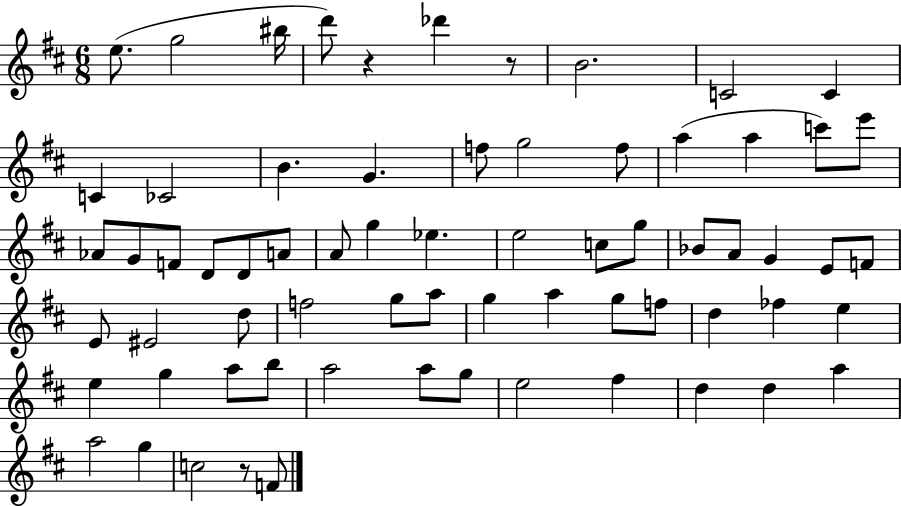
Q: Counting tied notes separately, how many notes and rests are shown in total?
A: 68